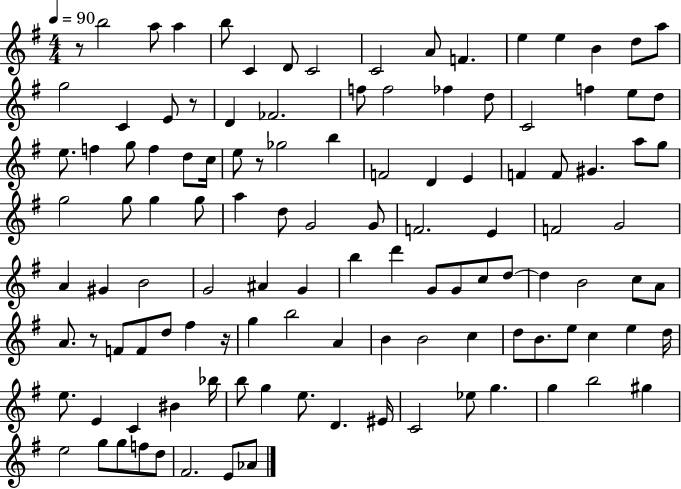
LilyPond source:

{
  \clef treble
  \numericTimeSignature
  \time 4/4
  \key g \major
  \tempo 4 = 90
  r8 b''2 a''8 a''4 | b''8 c'4 d'8 c'2 | c'2 a'8 f'4. | e''4 e''4 b'4 d''8 a''8 | \break g''2 c'4 e'8 r8 | d'4 fes'2. | f''8 f''2 fes''4 d''8 | c'2 f''4 e''8 d''8 | \break e''8. f''4 g''8 f''4 d''8 c''16 | e''8 r8 ges''2 b''4 | f'2 d'4 e'4 | f'4 f'8 gis'4. a''8 g''8 | \break g''2 g''8 g''4 g''8 | a''4 d''8 g'2 g'8 | f'2. e'4 | f'2 g'2 | \break a'4 gis'4 b'2 | g'2 ais'4 g'4 | b''4 d'''4 g'8 g'8 c''8 d''8~ | d''4 b'2 c''8 a'8 | \break a'8. r8 f'8 f'8 d''8 fis''4 r16 | g''4 b''2 a'4 | b'4 b'2 c''4 | d''8 b'8. e''8 c''4 e''4 d''16 | \break e''8. e'4 c'4 bis'4 bes''16 | b''8 g''4 e''8. d'4. eis'16 | c'2 ees''8 g''4. | g''4 b''2 gis''4 | \break e''2 g''8 g''8 f''8 d''8 | fis'2. e'8 aes'8 | \bar "|."
}